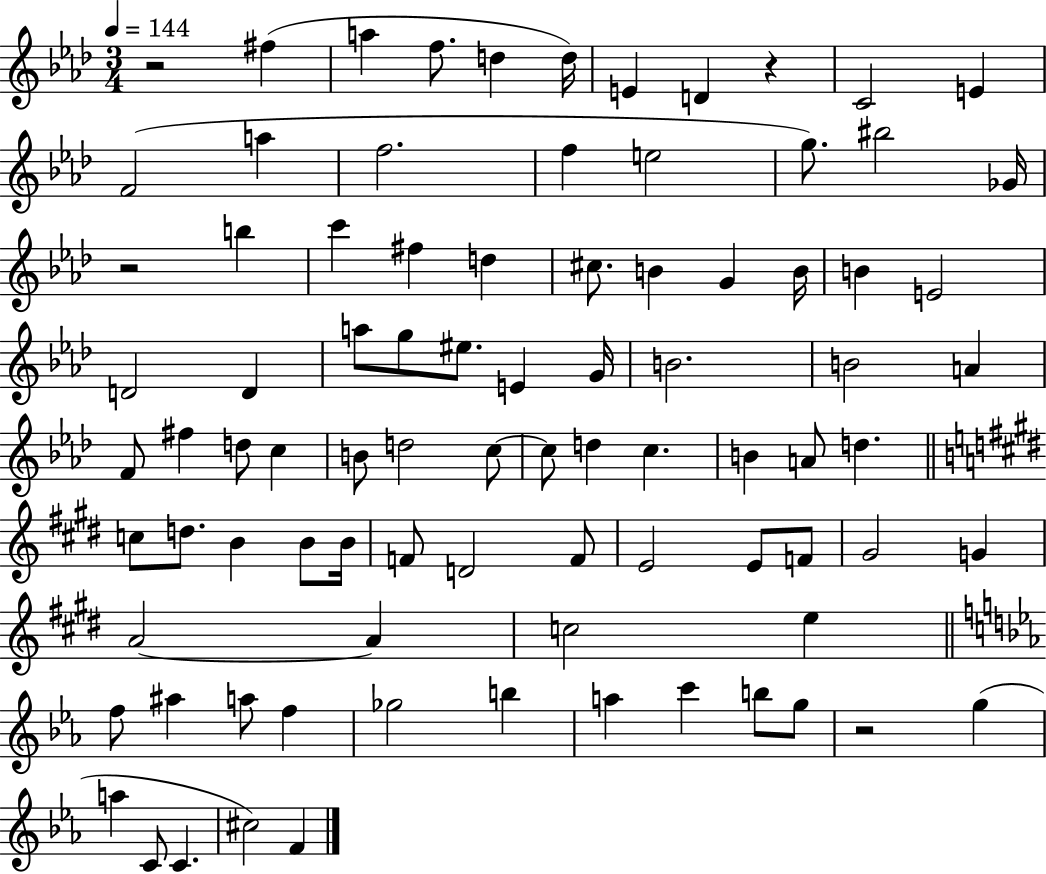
{
  \clef treble
  \numericTimeSignature
  \time 3/4
  \key aes \major
  \tempo 4 = 144
  r2 fis''4( | a''4 f''8. d''4 d''16) | e'4 d'4 r4 | c'2 e'4 | \break f'2( a''4 | f''2. | f''4 e''2 | g''8.) bis''2 ges'16 | \break r2 b''4 | c'''4 fis''4 d''4 | cis''8. b'4 g'4 b'16 | b'4 e'2 | \break d'2 d'4 | a''8 g''8 eis''8. e'4 g'16 | b'2. | b'2 a'4 | \break f'8 fis''4 d''8 c''4 | b'8 d''2 c''8~ | c''8 d''4 c''4. | b'4 a'8 d''4. | \break \bar "||" \break \key e \major c''8 d''8. b'4 b'8 b'16 | f'8 d'2 f'8 | e'2 e'8 f'8 | gis'2 g'4 | \break a'2~ a'4 | c''2 e''4 | \bar "||" \break \key ees \major f''8 ais''4 a''8 f''4 | ges''2 b''4 | a''4 c'''4 b''8 g''8 | r2 g''4( | \break a''4 c'8 c'4. | cis''2) f'4 | \bar "|."
}